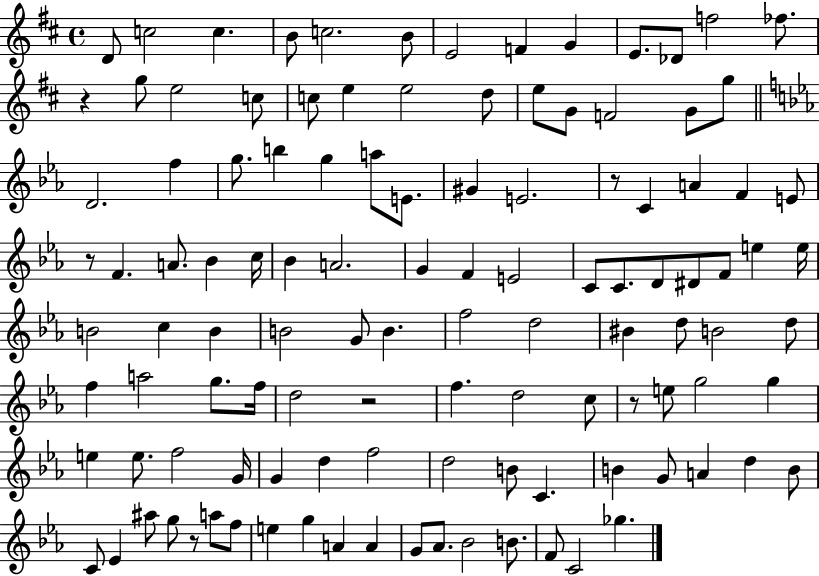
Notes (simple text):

D4/e C5/h C5/q. B4/e C5/h. B4/e E4/h F4/q G4/q E4/e. Db4/e F5/h Fb5/e. R/q G5/e E5/h C5/e C5/e E5/q E5/h D5/e E5/e G4/e F4/h G4/e G5/e D4/h. F5/q G5/e. B5/q G5/q A5/e E4/e. G#4/q E4/h. R/e C4/q A4/q F4/q E4/e R/e F4/q. A4/e. Bb4/q C5/s Bb4/q A4/h. G4/q F4/q E4/h C4/e C4/e. D4/e D#4/e F4/e E5/q E5/s B4/h C5/q B4/q B4/h G4/e B4/q. F5/h D5/h B#4/q D5/e B4/h D5/e F5/q A5/h G5/e. F5/s D5/h R/h F5/q. D5/h C5/e R/e E5/e G5/h G5/q E5/q E5/e. F5/h G4/s G4/q D5/q F5/h D5/h B4/e C4/q. B4/q G4/e A4/q D5/q B4/e C4/e Eb4/q A#5/e G5/e R/e A5/e F5/e E5/q G5/q A4/q A4/q G4/e Ab4/e. Bb4/h B4/e. F4/e C4/h Gb5/q.